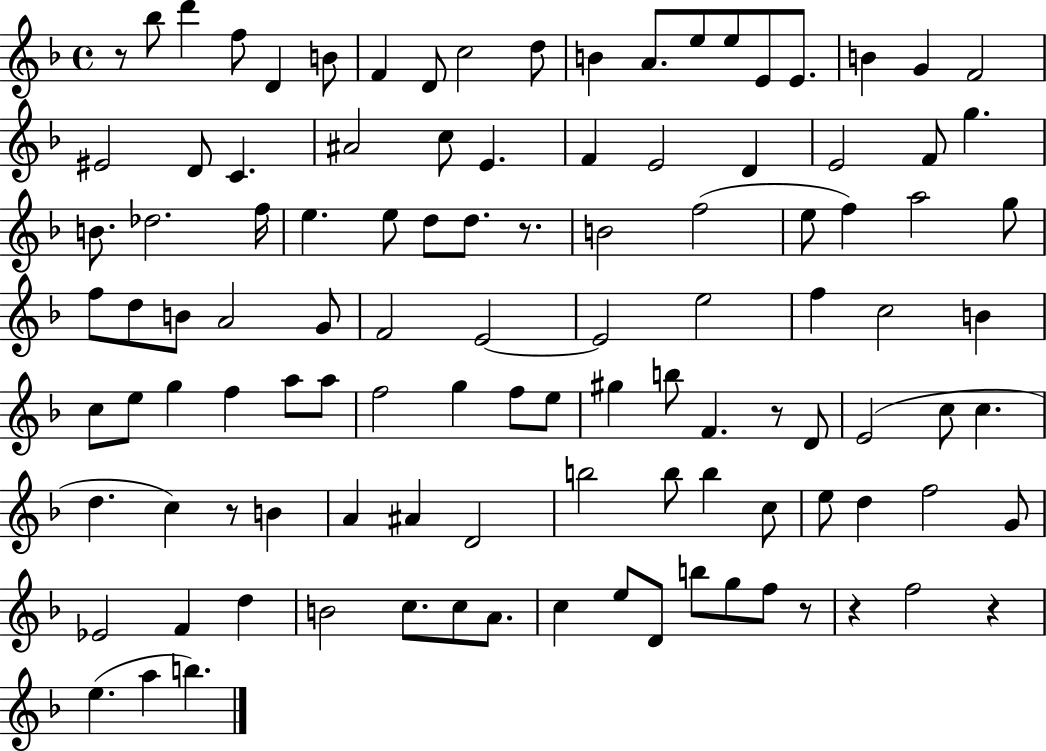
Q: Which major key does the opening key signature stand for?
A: F major